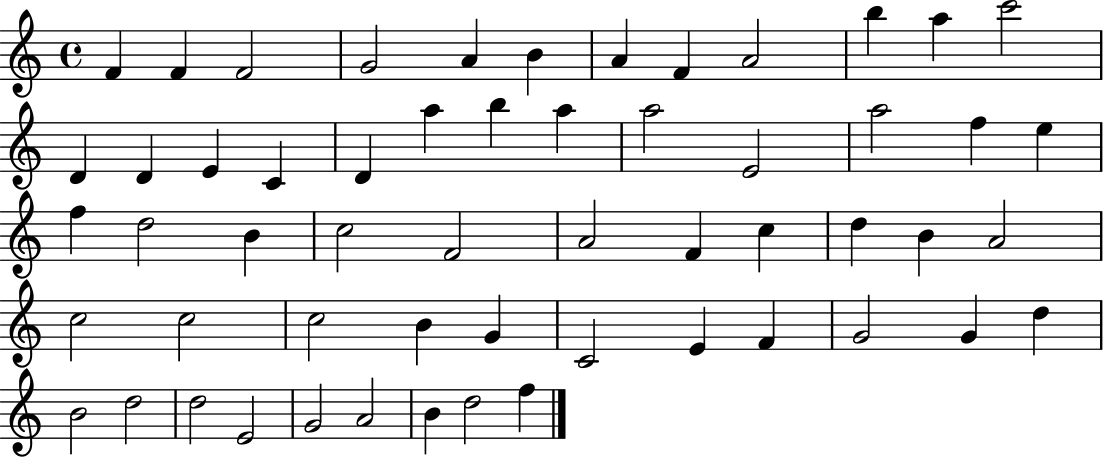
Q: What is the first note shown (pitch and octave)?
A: F4